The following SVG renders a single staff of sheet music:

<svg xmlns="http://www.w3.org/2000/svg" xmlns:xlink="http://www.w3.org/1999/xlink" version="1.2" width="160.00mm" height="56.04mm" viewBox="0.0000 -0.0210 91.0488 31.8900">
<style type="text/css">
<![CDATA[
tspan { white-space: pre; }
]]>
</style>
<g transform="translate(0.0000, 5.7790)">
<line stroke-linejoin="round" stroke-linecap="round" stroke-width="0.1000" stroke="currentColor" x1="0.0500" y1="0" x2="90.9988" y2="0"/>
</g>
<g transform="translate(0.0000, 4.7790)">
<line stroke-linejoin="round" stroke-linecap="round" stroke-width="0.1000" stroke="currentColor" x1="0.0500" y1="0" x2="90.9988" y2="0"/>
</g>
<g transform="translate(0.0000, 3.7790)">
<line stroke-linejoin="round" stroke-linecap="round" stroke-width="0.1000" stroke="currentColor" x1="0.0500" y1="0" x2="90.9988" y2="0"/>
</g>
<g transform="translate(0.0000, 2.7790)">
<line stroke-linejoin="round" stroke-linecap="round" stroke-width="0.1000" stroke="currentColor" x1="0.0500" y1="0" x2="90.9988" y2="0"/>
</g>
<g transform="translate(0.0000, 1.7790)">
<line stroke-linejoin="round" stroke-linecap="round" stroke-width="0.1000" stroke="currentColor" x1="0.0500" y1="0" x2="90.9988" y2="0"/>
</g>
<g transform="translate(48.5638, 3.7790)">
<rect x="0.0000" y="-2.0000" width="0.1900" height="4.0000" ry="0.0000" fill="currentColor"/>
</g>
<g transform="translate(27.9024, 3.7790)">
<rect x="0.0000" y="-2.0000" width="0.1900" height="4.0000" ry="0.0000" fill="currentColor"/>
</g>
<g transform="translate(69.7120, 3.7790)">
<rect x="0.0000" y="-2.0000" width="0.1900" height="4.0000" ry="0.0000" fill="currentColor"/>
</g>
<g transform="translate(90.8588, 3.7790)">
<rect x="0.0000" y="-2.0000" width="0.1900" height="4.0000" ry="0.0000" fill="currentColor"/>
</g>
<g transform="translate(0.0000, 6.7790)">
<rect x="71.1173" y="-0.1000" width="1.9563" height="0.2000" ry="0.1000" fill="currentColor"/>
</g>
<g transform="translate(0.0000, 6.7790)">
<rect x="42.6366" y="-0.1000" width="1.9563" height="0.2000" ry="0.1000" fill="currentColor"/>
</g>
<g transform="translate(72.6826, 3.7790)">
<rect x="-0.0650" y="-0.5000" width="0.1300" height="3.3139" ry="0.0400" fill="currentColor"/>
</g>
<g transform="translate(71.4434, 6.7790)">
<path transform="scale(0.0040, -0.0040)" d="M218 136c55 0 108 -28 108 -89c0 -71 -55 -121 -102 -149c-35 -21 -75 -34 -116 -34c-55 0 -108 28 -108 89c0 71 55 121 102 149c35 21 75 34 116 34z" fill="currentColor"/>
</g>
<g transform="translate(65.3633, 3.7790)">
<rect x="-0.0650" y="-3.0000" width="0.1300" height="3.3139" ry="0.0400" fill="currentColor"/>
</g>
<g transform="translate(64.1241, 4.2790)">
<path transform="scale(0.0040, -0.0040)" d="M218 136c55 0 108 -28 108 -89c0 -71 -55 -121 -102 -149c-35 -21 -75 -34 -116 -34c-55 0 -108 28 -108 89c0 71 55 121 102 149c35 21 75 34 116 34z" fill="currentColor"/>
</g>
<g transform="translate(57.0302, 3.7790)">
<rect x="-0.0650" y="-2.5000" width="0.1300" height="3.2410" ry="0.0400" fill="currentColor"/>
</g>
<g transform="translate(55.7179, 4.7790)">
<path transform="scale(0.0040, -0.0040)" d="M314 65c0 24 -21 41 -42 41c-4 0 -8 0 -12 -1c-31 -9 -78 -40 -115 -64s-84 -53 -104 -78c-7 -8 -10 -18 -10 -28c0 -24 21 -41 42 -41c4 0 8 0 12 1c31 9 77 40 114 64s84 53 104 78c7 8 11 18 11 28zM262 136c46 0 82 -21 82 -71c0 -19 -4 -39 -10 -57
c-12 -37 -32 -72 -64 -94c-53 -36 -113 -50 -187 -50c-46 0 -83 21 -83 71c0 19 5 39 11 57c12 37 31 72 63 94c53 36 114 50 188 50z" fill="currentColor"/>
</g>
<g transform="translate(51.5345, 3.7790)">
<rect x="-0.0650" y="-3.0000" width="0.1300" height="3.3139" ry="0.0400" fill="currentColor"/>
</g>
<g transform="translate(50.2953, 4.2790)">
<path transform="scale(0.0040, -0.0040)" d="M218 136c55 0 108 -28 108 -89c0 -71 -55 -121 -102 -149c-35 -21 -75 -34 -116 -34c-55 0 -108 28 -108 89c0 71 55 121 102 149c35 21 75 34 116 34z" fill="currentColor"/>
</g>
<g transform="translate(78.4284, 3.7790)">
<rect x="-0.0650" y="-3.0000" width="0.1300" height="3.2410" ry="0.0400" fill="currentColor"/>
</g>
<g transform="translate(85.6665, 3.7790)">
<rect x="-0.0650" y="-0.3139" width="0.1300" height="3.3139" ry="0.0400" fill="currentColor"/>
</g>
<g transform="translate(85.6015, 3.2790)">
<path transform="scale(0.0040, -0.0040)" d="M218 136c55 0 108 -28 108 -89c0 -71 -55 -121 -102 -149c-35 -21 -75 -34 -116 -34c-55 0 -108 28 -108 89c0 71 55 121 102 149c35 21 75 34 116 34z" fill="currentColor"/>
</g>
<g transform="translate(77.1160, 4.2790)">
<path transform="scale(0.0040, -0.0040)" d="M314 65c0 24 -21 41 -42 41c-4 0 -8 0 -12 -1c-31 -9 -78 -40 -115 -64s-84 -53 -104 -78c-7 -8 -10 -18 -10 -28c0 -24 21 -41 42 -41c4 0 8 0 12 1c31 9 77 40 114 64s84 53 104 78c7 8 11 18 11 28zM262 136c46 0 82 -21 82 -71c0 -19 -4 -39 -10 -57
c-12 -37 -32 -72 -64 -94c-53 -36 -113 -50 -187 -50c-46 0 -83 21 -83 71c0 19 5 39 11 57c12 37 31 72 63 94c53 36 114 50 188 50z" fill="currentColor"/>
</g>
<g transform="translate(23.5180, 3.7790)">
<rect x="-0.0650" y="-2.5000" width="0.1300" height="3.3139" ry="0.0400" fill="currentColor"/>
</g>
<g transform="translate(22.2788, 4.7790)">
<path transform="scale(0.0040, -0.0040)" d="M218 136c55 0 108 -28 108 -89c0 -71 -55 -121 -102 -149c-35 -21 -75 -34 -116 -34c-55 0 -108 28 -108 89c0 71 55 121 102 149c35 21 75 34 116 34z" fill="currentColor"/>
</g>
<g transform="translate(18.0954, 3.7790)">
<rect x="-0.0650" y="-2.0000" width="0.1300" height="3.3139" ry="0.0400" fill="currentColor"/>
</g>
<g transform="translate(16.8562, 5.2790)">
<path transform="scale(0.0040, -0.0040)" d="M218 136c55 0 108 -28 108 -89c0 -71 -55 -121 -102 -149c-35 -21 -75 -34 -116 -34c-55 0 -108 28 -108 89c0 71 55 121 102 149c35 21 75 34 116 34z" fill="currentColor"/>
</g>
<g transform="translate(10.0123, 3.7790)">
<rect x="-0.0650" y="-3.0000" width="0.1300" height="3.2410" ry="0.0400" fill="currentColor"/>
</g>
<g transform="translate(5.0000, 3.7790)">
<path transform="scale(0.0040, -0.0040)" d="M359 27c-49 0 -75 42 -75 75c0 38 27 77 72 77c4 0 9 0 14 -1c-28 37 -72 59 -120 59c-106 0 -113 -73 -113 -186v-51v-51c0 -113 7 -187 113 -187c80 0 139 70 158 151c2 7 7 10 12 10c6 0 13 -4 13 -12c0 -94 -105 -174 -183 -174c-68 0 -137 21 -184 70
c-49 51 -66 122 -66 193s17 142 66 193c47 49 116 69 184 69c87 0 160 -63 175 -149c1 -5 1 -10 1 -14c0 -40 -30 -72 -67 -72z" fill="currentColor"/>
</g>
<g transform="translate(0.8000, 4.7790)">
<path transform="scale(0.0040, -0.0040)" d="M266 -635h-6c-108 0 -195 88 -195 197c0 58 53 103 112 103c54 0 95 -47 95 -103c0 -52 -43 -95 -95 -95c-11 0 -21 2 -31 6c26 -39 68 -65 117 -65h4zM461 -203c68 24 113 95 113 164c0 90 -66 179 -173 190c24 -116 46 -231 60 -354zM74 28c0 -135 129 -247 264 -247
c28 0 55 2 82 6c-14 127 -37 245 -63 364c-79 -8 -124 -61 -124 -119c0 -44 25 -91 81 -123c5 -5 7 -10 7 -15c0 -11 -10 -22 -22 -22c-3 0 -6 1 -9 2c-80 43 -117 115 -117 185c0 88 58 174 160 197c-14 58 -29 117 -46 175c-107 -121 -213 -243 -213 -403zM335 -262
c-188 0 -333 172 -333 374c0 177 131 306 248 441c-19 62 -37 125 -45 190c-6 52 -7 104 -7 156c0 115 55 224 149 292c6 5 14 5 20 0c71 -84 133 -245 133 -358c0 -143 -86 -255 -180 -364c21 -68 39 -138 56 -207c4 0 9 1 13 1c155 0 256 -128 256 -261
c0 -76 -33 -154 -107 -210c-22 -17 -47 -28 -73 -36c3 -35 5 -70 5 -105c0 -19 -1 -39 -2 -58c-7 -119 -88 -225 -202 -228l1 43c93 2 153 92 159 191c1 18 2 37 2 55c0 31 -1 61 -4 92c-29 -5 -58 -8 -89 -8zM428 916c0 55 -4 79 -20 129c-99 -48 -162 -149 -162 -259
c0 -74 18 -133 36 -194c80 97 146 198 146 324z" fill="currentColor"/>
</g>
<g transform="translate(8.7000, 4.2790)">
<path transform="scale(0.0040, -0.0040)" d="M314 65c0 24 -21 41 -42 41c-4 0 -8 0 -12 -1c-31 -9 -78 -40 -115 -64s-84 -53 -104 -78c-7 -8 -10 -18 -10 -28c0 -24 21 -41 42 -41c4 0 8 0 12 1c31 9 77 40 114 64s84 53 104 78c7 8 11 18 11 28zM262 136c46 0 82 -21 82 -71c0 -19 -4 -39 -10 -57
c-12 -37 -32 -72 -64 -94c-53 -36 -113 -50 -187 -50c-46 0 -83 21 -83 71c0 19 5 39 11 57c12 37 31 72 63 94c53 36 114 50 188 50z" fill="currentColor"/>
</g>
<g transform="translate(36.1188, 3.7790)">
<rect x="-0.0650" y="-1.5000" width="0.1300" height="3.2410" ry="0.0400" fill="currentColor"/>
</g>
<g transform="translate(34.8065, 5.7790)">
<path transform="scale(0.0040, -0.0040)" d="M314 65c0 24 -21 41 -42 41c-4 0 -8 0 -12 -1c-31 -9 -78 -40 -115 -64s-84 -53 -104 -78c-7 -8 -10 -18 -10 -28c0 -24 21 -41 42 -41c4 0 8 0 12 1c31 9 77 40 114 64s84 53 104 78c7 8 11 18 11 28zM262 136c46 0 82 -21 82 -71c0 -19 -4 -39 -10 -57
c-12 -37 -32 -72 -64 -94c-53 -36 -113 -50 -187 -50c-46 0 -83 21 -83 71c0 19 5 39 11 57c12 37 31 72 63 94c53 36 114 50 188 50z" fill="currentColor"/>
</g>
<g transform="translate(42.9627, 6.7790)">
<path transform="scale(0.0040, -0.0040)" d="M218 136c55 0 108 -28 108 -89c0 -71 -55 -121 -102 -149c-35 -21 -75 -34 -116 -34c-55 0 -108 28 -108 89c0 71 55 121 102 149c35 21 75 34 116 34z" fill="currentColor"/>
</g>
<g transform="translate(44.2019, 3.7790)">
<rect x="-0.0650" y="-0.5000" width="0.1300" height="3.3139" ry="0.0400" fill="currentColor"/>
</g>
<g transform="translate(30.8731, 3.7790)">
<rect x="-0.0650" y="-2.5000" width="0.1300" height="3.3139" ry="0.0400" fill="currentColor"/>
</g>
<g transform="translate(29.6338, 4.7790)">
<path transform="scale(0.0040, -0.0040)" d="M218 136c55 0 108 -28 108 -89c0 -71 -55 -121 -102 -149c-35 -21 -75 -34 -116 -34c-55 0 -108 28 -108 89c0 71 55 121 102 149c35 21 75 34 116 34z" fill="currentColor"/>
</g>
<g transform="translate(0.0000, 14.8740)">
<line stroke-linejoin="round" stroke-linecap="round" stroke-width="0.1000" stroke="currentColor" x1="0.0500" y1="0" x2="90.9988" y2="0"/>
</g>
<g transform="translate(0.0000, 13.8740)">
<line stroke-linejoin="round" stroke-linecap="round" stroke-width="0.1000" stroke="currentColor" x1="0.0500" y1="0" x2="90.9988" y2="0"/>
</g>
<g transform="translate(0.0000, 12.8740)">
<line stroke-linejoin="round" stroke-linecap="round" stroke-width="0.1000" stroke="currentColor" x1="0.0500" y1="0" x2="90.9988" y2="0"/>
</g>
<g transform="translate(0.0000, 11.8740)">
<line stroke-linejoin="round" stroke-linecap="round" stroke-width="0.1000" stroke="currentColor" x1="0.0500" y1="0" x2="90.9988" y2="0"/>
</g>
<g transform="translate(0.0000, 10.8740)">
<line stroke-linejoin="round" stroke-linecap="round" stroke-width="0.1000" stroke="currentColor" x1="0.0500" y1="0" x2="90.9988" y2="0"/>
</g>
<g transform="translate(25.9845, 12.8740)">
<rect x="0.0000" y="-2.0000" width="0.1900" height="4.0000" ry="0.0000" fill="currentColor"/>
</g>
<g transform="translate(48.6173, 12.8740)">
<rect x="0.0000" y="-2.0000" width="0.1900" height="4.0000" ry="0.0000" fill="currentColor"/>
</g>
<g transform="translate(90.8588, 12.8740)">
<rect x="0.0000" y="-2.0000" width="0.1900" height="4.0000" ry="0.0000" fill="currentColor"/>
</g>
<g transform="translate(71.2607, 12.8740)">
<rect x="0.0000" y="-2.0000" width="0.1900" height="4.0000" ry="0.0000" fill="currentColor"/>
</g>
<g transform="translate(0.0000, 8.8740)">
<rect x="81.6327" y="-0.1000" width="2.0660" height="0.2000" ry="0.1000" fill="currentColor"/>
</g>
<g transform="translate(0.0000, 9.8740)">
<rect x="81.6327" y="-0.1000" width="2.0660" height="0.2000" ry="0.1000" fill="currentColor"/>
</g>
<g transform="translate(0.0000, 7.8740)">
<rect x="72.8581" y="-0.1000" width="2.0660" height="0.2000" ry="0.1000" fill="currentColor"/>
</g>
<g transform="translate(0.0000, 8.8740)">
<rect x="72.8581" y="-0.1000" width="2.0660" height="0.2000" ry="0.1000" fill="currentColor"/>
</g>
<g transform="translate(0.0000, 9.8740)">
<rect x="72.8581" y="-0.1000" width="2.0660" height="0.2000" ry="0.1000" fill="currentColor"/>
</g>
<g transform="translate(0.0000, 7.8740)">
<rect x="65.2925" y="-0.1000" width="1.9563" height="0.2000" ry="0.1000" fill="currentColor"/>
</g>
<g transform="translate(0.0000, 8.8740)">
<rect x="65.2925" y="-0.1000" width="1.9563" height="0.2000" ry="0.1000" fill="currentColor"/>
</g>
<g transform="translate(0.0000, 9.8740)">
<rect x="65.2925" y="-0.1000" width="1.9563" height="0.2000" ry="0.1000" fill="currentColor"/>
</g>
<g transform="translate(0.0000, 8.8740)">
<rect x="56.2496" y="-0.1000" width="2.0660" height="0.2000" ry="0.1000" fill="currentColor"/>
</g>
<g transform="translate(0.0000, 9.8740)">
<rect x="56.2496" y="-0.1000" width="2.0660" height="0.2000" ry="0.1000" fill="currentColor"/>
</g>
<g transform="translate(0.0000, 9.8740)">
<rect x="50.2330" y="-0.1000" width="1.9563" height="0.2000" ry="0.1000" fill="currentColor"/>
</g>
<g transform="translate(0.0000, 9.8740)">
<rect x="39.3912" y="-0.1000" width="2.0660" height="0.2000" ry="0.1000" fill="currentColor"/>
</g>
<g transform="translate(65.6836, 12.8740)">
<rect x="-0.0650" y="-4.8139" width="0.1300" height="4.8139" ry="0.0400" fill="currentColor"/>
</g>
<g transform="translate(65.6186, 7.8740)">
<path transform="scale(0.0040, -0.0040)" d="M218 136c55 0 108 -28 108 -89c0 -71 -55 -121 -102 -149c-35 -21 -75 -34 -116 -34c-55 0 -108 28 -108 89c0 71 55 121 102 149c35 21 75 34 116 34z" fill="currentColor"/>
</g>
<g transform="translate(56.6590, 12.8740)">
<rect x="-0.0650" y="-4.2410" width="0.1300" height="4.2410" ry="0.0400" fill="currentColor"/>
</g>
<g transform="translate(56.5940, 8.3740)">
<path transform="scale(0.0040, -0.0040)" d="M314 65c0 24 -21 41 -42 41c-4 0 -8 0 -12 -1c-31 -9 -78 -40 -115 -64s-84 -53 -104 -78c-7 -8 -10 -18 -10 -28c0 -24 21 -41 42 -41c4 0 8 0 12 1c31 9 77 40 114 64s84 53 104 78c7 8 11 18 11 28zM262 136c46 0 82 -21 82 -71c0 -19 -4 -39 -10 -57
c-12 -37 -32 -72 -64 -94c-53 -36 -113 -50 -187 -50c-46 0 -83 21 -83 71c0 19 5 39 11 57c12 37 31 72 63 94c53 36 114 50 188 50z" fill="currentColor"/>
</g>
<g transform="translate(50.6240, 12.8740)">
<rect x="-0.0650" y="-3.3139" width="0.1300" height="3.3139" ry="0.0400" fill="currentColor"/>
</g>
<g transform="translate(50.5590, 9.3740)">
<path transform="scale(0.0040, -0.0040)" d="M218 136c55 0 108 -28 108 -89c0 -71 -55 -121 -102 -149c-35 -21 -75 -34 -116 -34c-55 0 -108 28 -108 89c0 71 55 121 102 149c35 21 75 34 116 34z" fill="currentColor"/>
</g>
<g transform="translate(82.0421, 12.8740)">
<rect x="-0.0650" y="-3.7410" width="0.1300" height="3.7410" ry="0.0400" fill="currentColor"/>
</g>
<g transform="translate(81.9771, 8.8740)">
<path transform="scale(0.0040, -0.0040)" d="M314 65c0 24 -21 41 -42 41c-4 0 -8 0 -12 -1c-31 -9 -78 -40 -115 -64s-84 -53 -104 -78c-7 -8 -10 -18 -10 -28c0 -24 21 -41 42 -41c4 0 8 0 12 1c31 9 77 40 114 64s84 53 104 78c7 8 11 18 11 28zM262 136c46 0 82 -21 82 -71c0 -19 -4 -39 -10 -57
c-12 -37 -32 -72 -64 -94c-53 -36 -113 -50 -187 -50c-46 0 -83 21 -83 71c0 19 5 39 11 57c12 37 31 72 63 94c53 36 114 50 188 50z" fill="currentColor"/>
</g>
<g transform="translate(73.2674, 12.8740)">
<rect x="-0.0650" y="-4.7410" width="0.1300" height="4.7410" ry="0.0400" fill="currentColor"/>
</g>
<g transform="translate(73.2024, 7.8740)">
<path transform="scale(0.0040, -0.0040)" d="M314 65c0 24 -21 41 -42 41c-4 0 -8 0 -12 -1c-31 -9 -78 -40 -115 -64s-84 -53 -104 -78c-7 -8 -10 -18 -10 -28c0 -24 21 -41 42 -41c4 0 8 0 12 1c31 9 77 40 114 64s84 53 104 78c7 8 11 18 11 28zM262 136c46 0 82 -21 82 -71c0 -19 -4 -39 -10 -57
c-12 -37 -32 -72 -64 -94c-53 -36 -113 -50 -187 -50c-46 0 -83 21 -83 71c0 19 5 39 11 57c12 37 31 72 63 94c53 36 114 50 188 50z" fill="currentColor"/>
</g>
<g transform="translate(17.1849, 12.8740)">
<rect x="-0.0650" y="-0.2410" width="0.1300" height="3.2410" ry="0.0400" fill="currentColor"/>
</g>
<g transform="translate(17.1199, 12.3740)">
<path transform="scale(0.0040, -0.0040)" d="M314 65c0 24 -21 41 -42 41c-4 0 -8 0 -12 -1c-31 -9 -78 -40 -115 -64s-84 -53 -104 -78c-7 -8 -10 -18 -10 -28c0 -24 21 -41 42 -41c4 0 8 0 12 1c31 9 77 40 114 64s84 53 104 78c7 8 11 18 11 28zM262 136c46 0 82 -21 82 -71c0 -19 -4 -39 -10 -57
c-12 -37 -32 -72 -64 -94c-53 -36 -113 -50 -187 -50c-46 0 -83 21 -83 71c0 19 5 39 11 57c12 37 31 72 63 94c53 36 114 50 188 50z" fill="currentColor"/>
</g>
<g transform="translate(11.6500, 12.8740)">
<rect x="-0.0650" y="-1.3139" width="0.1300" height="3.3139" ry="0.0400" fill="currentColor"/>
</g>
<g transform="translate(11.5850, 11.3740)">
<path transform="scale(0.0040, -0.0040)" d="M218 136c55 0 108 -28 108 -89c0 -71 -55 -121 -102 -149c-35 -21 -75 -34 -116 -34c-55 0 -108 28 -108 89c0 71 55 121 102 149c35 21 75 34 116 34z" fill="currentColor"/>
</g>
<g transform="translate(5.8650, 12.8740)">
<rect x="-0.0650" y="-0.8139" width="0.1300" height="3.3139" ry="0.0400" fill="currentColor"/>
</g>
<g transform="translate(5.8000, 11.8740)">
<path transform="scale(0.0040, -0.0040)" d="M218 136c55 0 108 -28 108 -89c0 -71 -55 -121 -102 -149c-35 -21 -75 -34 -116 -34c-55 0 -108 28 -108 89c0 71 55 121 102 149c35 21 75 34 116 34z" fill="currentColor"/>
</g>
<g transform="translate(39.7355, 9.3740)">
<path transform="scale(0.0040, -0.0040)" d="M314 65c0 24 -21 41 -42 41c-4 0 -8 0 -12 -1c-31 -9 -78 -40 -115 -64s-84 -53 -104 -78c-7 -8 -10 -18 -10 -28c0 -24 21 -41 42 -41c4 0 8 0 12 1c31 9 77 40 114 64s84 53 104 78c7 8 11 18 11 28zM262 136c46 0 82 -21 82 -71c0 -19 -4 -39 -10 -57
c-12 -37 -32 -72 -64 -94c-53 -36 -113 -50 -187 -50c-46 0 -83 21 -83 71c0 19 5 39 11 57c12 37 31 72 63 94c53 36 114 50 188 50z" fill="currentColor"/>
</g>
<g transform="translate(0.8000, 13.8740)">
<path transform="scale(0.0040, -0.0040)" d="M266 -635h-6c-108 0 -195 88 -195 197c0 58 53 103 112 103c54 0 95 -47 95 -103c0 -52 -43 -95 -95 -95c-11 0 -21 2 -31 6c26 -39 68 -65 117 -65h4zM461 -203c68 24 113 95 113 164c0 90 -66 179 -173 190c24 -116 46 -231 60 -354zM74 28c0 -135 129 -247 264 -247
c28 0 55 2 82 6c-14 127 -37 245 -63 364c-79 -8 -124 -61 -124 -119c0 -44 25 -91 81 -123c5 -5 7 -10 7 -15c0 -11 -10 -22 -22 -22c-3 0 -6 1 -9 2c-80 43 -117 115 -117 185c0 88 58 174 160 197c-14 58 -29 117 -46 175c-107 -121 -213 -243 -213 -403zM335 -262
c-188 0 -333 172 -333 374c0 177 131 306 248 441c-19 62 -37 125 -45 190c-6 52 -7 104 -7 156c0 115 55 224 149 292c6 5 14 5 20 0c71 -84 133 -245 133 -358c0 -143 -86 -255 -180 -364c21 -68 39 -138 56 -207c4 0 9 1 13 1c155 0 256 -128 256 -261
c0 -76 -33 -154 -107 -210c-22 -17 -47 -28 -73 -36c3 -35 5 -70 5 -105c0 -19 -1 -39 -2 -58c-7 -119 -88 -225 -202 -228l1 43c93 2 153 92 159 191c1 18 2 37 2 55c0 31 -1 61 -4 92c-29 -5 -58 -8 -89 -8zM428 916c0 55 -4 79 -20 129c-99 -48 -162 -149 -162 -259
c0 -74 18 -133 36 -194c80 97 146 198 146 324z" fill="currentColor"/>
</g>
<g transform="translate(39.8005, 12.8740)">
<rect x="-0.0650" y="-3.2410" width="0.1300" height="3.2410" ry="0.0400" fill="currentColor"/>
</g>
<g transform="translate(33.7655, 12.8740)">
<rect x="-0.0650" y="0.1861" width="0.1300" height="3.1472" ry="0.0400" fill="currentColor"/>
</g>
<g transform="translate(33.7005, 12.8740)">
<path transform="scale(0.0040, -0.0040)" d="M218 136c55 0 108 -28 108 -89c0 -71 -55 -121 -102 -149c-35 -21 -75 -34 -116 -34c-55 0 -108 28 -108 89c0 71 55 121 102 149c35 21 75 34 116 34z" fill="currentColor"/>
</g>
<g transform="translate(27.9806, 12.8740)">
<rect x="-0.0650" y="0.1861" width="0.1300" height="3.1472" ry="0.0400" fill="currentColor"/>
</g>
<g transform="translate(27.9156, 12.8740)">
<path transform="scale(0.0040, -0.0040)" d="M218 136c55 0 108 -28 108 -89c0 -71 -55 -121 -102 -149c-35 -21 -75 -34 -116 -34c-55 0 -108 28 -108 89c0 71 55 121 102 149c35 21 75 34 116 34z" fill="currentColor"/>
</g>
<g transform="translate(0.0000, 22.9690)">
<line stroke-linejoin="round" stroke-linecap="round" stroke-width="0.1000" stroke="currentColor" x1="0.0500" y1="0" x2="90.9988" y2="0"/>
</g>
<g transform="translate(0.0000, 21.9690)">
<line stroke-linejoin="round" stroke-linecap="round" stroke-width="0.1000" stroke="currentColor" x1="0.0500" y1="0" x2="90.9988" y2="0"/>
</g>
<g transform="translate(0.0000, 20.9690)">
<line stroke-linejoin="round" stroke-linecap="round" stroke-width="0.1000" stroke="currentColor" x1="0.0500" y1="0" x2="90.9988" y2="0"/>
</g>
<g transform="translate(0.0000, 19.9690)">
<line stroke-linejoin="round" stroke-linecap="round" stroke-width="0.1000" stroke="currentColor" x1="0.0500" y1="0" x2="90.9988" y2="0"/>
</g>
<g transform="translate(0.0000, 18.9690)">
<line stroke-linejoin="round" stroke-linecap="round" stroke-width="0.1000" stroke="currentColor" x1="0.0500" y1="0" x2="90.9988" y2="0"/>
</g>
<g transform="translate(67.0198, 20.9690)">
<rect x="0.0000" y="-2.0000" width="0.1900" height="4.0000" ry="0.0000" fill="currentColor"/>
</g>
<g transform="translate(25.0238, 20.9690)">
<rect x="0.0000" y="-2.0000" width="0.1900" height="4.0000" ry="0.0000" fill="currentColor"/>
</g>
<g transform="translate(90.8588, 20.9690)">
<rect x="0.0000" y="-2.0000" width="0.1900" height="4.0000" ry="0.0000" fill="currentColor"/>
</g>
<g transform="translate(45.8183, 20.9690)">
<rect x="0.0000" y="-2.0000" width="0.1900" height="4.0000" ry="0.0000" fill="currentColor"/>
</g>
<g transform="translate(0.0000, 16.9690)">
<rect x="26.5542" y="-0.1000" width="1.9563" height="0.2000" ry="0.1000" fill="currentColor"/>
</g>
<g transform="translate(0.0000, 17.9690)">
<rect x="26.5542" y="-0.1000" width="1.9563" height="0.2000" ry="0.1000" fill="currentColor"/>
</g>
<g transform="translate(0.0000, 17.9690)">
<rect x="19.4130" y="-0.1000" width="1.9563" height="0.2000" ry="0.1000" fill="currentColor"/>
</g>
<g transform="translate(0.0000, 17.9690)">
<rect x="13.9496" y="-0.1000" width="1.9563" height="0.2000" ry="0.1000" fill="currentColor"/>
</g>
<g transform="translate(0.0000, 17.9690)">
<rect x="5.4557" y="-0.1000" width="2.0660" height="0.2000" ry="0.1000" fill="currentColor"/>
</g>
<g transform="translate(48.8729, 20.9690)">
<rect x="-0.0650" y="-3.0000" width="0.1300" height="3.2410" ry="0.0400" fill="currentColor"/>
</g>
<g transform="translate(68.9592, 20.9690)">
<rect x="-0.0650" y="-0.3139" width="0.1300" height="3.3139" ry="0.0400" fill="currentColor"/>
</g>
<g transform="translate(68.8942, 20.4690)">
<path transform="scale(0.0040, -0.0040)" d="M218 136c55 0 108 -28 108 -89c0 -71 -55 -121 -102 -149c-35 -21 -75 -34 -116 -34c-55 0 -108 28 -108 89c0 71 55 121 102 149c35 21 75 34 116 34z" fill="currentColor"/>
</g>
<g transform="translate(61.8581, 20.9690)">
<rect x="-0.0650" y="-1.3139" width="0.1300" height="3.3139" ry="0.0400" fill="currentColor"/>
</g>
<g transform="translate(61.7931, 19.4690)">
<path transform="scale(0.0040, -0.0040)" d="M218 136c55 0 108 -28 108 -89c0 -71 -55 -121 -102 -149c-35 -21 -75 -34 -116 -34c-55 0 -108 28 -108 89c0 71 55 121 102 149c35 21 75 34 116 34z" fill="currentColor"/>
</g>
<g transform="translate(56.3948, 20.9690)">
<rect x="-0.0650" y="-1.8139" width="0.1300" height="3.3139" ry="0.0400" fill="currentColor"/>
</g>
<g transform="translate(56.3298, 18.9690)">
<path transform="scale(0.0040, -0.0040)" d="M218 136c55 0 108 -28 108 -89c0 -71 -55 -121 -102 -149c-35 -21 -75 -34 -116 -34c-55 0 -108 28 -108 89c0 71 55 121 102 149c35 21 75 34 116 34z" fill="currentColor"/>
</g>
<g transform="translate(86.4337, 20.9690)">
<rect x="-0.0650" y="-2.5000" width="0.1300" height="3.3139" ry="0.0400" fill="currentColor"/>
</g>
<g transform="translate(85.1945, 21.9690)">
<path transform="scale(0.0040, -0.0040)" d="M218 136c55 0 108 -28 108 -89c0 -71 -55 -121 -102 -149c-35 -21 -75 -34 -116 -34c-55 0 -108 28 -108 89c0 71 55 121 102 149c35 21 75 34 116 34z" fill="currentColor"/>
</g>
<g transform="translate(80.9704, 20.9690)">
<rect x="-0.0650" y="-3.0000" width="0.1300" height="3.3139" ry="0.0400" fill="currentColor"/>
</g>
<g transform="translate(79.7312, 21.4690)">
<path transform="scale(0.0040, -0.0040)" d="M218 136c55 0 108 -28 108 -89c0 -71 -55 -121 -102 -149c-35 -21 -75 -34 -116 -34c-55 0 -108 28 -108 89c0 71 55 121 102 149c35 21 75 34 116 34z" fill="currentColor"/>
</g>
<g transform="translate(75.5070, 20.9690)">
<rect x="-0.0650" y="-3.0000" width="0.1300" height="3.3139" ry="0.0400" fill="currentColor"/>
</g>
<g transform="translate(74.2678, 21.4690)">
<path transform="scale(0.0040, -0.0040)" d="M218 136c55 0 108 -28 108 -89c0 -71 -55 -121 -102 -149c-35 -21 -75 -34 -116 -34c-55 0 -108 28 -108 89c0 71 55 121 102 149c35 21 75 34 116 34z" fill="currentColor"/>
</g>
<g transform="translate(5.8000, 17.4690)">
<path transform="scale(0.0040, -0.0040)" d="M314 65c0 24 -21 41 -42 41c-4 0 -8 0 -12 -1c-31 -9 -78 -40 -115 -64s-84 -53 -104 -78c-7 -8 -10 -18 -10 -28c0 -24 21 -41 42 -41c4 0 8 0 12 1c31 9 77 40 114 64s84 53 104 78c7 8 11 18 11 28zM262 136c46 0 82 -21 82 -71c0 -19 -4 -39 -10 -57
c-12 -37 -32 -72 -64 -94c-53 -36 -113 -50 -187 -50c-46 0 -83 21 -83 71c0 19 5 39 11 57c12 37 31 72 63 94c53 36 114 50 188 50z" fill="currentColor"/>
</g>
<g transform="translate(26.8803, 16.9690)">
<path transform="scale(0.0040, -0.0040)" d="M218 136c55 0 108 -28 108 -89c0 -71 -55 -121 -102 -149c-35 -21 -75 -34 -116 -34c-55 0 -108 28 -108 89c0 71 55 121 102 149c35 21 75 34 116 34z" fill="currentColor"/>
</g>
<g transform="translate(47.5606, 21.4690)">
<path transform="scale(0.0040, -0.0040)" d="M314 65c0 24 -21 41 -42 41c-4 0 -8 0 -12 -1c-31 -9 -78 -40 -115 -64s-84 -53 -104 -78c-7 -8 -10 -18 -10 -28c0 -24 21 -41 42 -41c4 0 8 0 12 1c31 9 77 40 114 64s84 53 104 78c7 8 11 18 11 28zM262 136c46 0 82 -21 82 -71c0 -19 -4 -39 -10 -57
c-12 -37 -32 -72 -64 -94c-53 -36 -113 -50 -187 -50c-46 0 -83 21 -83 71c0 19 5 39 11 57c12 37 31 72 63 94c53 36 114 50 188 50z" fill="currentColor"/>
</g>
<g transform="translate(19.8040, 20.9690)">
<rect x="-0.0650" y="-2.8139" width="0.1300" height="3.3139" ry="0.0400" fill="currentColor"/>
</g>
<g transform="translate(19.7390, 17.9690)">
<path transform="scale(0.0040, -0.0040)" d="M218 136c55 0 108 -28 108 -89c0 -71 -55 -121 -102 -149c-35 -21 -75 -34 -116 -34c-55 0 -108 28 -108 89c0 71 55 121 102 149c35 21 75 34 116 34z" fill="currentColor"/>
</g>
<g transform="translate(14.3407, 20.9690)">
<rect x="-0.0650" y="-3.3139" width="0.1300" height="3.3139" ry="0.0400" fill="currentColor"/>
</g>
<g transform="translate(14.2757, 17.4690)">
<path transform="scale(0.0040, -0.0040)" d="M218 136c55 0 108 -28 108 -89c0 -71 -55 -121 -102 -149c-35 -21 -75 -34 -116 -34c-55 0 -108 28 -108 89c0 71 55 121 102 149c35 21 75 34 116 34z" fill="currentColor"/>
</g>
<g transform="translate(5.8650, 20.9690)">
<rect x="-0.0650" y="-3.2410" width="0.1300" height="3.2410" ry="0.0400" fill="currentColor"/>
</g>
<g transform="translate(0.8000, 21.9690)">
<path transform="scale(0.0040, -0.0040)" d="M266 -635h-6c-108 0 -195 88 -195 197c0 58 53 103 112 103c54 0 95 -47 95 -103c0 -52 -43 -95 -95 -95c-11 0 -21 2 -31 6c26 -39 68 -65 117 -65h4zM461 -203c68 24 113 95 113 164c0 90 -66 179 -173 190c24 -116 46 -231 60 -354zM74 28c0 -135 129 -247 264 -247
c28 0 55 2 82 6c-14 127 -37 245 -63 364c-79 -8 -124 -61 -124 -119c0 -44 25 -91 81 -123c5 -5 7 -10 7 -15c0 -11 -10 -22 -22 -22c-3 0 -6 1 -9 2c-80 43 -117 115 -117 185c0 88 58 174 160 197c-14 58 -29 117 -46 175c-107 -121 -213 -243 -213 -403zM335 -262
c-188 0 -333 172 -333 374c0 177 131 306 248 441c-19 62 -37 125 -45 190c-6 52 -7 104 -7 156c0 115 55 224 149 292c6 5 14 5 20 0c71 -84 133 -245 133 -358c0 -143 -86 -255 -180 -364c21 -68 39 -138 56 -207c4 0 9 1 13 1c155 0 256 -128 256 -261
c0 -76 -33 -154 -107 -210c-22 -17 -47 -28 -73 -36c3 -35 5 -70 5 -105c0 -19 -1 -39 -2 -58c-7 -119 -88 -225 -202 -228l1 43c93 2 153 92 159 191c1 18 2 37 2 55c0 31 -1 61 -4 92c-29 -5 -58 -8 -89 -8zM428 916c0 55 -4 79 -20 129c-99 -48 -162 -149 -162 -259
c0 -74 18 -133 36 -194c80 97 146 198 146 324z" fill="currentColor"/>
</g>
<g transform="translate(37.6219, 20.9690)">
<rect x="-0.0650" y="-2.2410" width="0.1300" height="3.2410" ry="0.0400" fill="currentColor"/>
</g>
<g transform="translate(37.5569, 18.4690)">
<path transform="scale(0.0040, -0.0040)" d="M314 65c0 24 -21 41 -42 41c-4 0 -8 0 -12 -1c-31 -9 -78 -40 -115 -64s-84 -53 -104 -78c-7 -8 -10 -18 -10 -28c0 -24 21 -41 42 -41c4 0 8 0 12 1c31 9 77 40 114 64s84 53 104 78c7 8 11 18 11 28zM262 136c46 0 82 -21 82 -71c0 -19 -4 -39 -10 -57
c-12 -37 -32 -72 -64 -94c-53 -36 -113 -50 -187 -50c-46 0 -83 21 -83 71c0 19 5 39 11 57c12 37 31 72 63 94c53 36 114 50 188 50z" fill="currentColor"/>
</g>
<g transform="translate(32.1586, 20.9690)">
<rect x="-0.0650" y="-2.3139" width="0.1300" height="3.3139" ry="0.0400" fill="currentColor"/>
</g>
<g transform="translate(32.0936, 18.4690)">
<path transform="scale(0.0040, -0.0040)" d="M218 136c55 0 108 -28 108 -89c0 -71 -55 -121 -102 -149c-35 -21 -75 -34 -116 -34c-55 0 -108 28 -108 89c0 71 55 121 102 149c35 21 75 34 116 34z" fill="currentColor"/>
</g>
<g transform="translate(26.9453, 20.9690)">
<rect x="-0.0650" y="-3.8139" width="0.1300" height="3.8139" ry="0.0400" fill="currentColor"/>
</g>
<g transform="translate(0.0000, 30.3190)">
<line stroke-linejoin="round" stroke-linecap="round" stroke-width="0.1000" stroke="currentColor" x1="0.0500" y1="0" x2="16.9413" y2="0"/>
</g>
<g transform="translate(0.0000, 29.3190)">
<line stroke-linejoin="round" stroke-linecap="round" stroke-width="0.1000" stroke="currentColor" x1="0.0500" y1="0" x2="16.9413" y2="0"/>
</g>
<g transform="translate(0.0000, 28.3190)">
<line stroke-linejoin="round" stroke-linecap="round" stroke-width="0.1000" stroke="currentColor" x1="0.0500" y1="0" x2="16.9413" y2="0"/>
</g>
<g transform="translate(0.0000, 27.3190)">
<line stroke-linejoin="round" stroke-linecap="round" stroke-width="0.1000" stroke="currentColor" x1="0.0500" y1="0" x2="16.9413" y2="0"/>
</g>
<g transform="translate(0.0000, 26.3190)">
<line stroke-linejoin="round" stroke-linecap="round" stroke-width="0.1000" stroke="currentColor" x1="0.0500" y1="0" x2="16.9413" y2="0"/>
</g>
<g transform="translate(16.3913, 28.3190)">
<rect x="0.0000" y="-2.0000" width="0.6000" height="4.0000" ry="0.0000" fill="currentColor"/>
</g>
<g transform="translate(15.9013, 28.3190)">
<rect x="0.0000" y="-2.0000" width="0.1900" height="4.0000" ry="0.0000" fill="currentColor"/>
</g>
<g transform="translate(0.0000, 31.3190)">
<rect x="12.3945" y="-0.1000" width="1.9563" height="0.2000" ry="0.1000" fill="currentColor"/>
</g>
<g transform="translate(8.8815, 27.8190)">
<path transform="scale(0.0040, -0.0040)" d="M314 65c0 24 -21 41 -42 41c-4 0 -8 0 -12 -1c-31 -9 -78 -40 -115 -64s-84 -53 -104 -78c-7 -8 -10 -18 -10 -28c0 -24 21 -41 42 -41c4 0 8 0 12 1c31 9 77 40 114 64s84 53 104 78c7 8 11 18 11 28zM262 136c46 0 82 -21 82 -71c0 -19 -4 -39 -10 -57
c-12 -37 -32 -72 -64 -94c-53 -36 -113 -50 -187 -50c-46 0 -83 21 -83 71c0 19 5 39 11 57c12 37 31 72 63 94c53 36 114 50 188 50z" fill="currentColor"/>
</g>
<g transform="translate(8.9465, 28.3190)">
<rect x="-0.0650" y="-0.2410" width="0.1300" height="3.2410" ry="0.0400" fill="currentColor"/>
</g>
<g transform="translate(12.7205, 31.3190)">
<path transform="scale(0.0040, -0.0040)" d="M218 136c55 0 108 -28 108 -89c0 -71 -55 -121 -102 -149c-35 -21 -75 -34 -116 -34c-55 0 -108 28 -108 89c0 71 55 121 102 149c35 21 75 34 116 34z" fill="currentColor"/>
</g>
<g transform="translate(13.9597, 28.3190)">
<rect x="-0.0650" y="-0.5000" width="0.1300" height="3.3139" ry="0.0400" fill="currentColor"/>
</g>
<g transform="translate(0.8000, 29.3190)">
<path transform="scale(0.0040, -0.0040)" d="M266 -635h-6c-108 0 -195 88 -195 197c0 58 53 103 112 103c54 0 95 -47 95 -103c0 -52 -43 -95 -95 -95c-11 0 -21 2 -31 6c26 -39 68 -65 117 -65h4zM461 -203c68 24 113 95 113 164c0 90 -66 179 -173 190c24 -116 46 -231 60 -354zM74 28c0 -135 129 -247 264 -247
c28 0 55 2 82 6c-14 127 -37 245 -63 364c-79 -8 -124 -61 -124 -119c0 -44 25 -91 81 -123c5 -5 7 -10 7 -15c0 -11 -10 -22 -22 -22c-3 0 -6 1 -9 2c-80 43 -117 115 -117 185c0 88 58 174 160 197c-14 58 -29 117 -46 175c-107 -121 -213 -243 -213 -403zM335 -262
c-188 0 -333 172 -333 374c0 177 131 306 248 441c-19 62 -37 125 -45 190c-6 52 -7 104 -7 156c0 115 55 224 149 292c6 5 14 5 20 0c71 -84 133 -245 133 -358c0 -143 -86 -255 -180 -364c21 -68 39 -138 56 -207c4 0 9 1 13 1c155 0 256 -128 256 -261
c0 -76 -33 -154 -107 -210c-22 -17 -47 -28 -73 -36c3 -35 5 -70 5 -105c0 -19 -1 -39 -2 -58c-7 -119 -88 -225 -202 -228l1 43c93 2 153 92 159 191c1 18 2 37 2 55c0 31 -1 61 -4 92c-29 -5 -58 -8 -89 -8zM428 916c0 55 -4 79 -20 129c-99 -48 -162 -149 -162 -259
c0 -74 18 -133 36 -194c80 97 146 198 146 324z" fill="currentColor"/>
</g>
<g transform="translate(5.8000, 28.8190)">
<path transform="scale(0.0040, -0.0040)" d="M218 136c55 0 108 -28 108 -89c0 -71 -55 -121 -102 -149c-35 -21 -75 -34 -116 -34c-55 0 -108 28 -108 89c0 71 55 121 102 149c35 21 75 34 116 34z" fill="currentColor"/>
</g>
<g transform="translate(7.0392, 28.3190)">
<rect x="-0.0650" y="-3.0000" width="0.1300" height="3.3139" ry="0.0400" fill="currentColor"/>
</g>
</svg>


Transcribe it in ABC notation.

X:1
T:
M:C
L:1/8
K:C
A4 F2 G2 | G2 E4 C2 | A2 G4 A2 | C2 A4 c2 |
d2 e2 c4 | B2 B2 b4 | b2 d'4 e'2 | e'4 c'4 |
b4 b2 a2 | c'2 g2 g4 | A4 f2 e2 | c2 A2 A2 G2 |
A2 c4 C2 |]